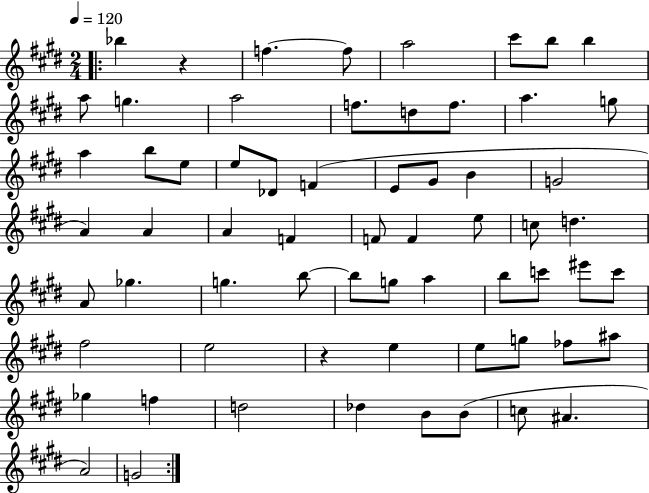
{
  \clef treble
  \numericTimeSignature
  \time 2/4
  \key e \major
  \tempo 4 = 120
  \repeat volta 2 { \bar ".|:" bes''4 r4 | f''4.~ f''8 | a''2 | cis'''8 b''8 b''4 | \break a''8 g''4. | a''2 | f''8. d''8 f''8. | a''4. g''8 | \break a''4 b''8 e''8 | e''8 des'8 f'4( | e'8 gis'8 b'4 | g'2 | \break a'4) a'4 | a'4 f'4 | f'8 f'4 e''8 | c''8 d''4. | \break a'8 ges''4. | g''4. b''8~ | b''8 g''8 a''4 | b''8 c'''8 eis'''8 c'''8 | \break fis''2 | e''2 | r4 e''4 | e''8 g''8 fes''8 ais''8 | \break ges''4 f''4 | d''2 | des''4 b'8 b'8( | c''8 ais'4. | \break a'2) | g'2 | }
}